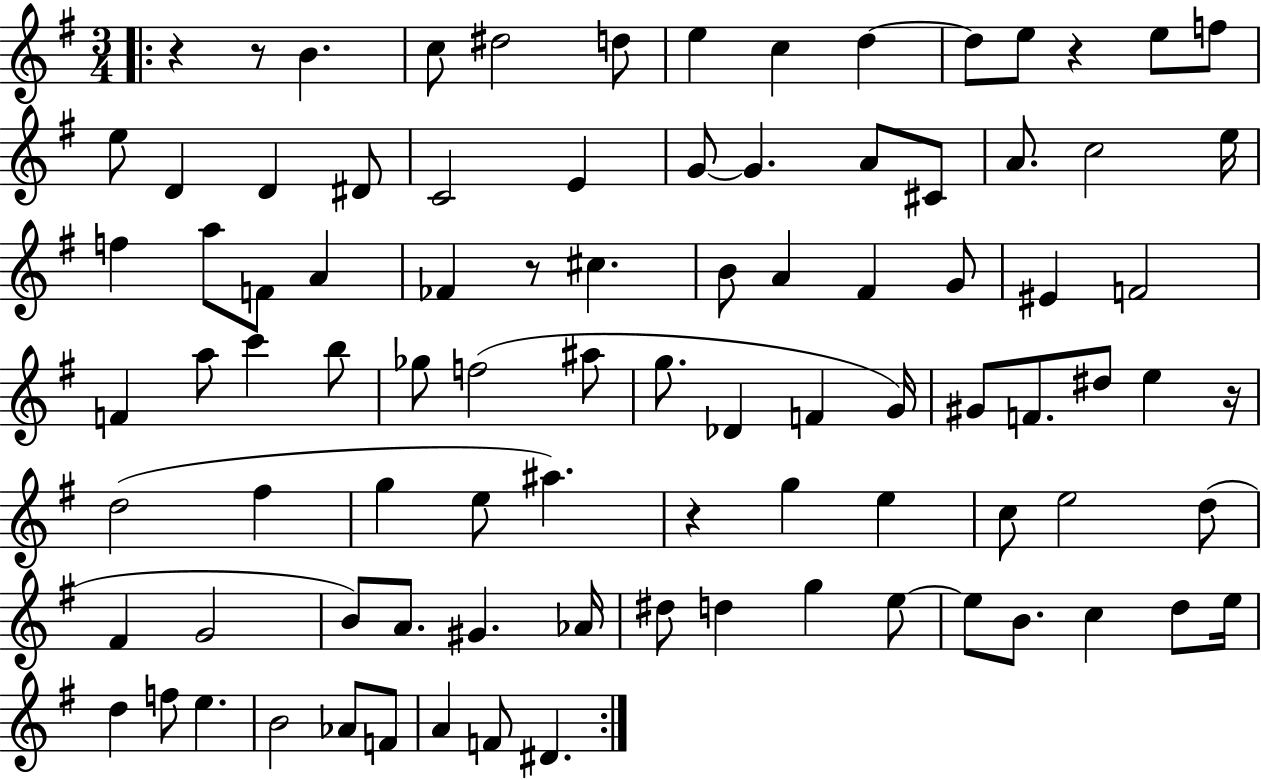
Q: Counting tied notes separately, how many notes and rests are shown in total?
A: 91